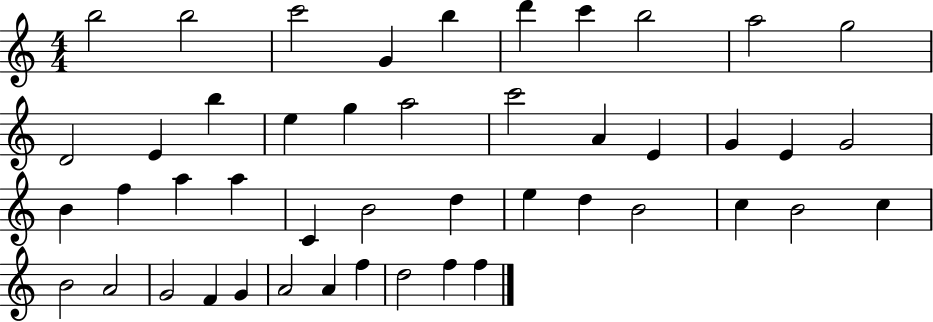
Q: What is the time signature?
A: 4/4